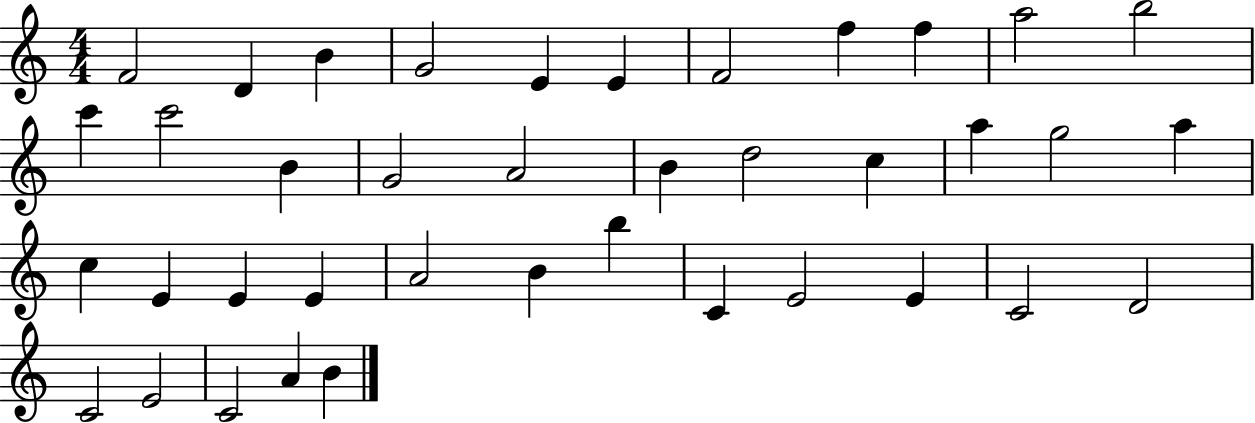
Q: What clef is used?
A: treble